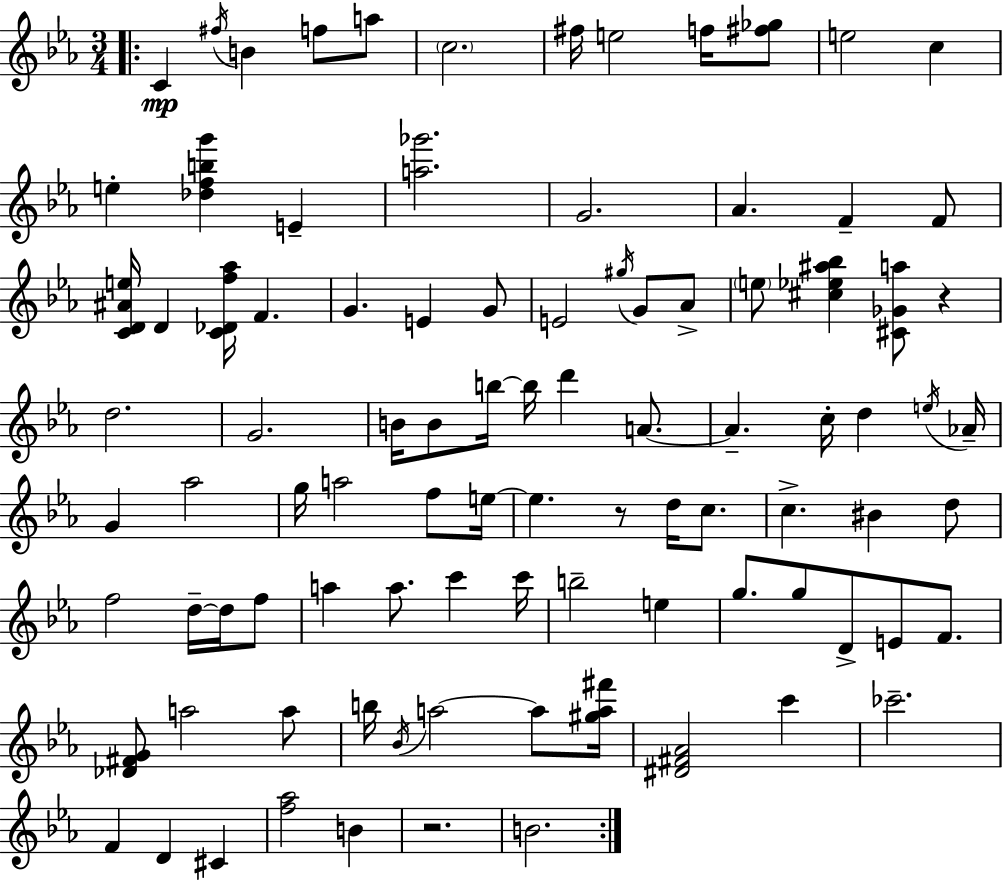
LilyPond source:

{
  \clef treble
  \numericTimeSignature
  \time 3/4
  \key ees \major
  \repeat volta 2 { \bar ".|:" c'4\mp \acciaccatura { fis''16 } b'4 f''8 a''8 | \parenthesize c''2. | fis''16 e''2 f''16 <fis'' ges''>8 | e''2 c''4 | \break e''4-. <des'' f'' b'' g'''>4 e'4-- | <a'' ges'''>2. | g'2. | aes'4. f'4-- f'8 | \break <c' d' ais' e''>16 d'4 <c' des' f'' aes''>16 f'4. | g'4. e'4 g'8 | e'2 \acciaccatura { gis''16 } g'8 aes'8-> | \parenthesize e''8 <cis'' ees'' ais'' bes''>4 <cis' ges' a''>8 r4 | \break d''2. | g'2. | b'16 b'8 b''16~ b''16 d'''4 a'8.~ | a'4.-- c''16-. d''4 \acciaccatura { e''16 } aes'16-- | \break g'4 aes''2 | g''16 a''2 f''8 e''16~ | e''4. r8 d''16 c''8. | c''4.-> bis'4 d''8 | \break f''2 d''16--~ d''16 f''8 | a''4 a''8. c'''4 c'''16 | b''2-- e''4 | g''8. g''8 d'8-> e'8 f'8. | \break <des' fis' g'>8 a''2 a''8 | b''16 \acciaccatura { bes'16 } a''2~ a''8 <gis'' a'' fis'''>16 | <dis' fis' aes'>2 c'''4 | ces'''2.-- | \break f'4 d'4 cis'4 | <f'' aes''>2 b'4 | r2. | b'2. | \break }
}